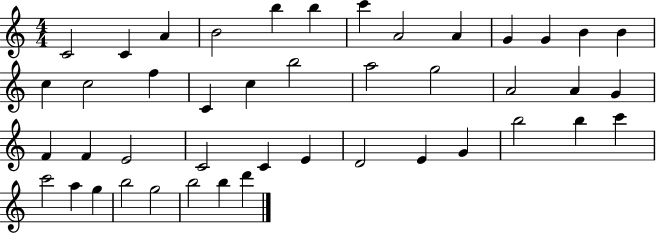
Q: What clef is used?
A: treble